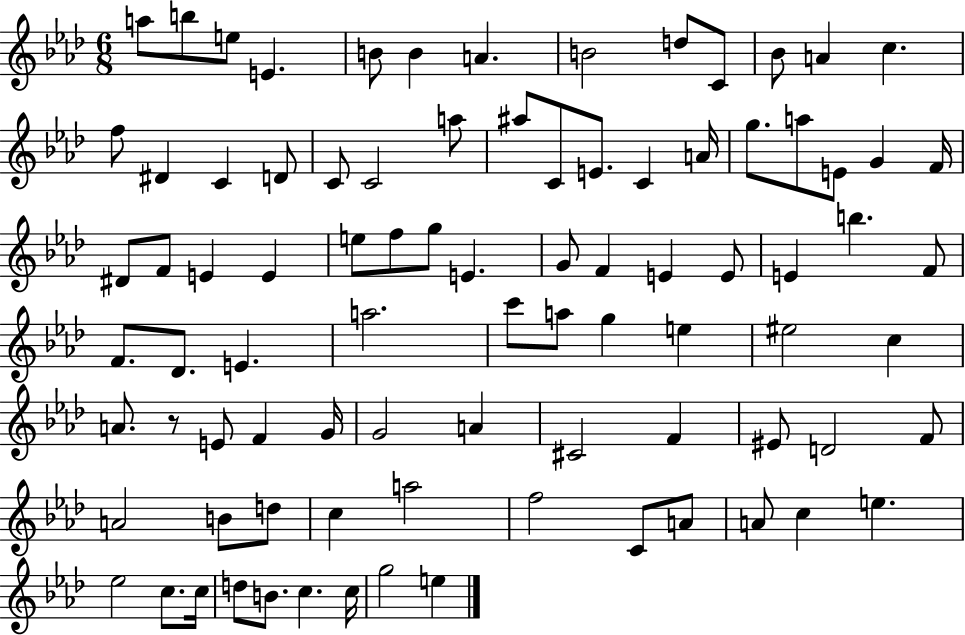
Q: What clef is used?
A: treble